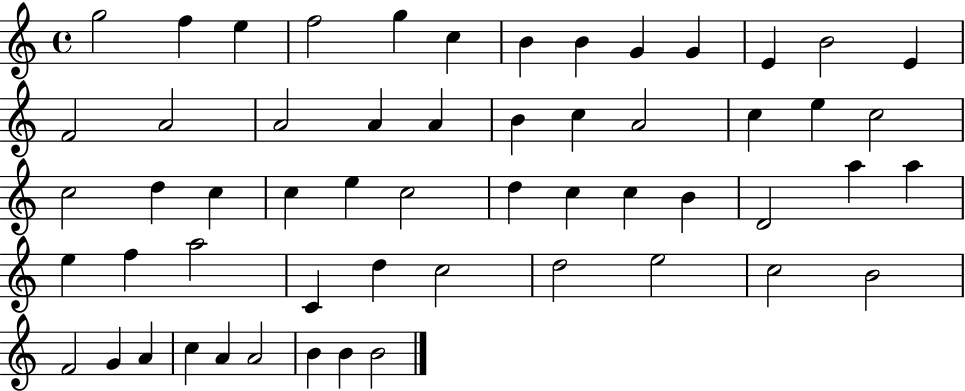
{
  \clef treble
  \time 4/4
  \defaultTimeSignature
  \key c \major
  g''2 f''4 e''4 | f''2 g''4 c''4 | b'4 b'4 g'4 g'4 | e'4 b'2 e'4 | \break f'2 a'2 | a'2 a'4 a'4 | b'4 c''4 a'2 | c''4 e''4 c''2 | \break c''2 d''4 c''4 | c''4 e''4 c''2 | d''4 c''4 c''4 b'4 | d'2 a''4 a''4 | \break e''4 f''4 a''2 | c'4 d''4 c''2 | d''2 e''2 | c''2 b'2 | \break f'2 g'4 a'4 | c''4 a'4 a'2 | b'4 b'4 b'2 | \bar "|."
}